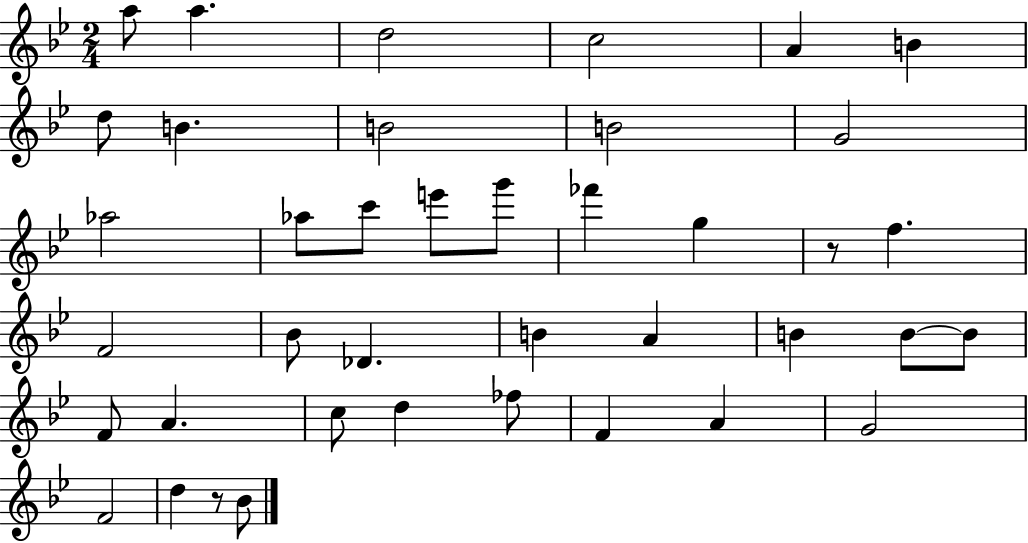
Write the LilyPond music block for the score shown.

{
  \clef treble
  \numericTimeSignature
  \time 2/4
  \key bes \major
  a''8 a''4. | d''2 | c''2 | a'4 b'4 | \break d''8 b'4. | b'2 | b'2 | g'2 | \break aes''2 | aes''8 c'''8 e'''8 g'''8 | fes'''4 g''4 | r8 f''4. | \break f'2 | bes'8 des'4. | b'4 a'4 | b'4 b'8~ b'8 | \break f'8 a'4. | c''8 d''4 fes''8 | f'4 a'4 | g'2 | \break f'2 | d''4 r8 bes'8 | \bar "|."
}